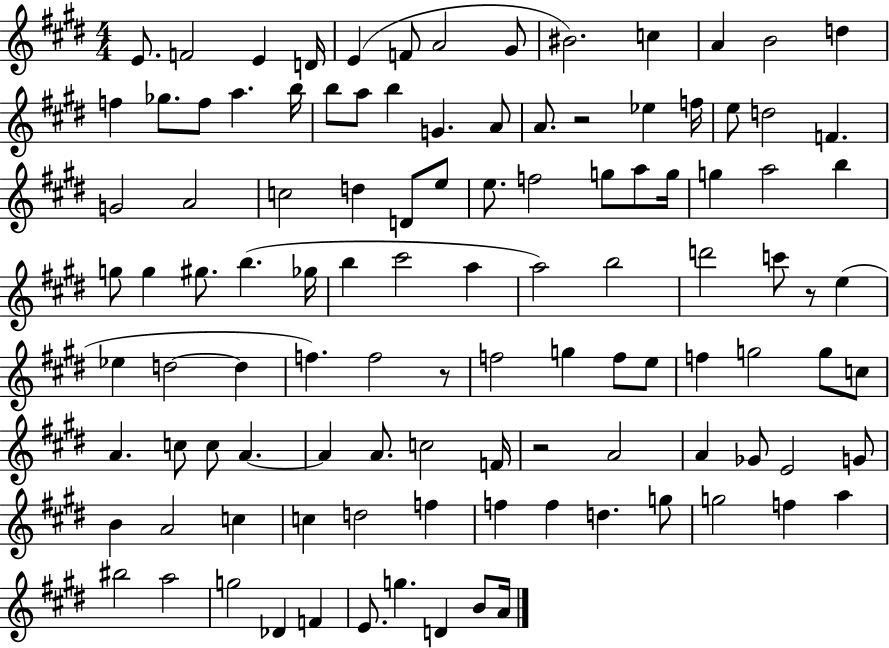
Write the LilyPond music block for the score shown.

{
  \clef treble
  \numericTimeSignature
  \time 4/4
  \key e \major
  e'8. f'2 e'4 d'16 | e'4( f'8 a'2 gis'8 | bis'2.) c''4 | a'4 b'2 d''4 | \break f''4 ges''8. f''8 a''4. b''16 | b''8 a''8 b''4 g'4. a'8 | a'8. r2 ees''4 f''16 | e''8 d''2 f'4. | \break g'2 a'2 | c''2 d''4 d'8 e''8 | e''8. f''2 g''8 a''8 g''16 | g''4 a''2 b''4 | \break g''8 g''4 gis''8. b''4.( ges''16 | b''4 cis'''2 a''4 | a''2) b''2 | d'''2 c'''8 r8 e''4( | \break ees''4 d''2~ d''4 | f''4.) f''2 r8 | f''2 g''4 f''8 e''8 | f''4 g''2 g''8 c''8 | \break a'4. c''8 c''8 a'4.~ | a'4 a'8. c''2 f'16 | r2 a'2 | a'4 ges'8 e'2 g'8 | \break b'4 a'2 c''4 | c''4 d''2 f''4 | f''4 f''4 d''4. g''8 | g''2 f''4 a''4 | \break bis''2 a''2 | g''2 des'4 f'4 | e'8. g''4. d'4 b'8 a'16 | \bar "|."
}